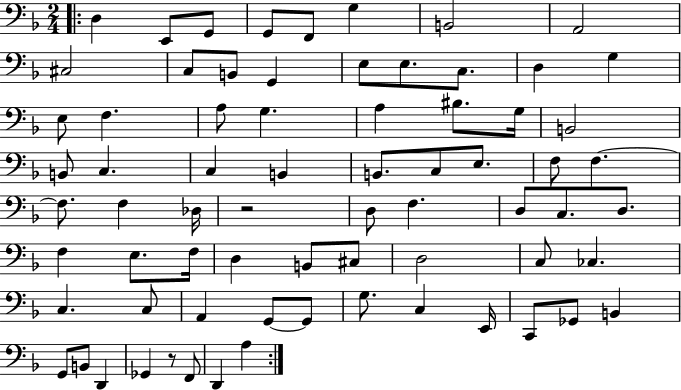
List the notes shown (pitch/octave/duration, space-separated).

D3/q E2/e G2/e G2/e F2/e G3/q B2/h A2/h C#3/h C3/e B2/e G2/q E3/e E3/e. C3/e. D3/q G3/q E3/e F3/q. A3/e G3/q. A3/q B#3/e. G3/s B2/h B2/e C3/q. C3/q B2/q B2/e. C3/e E3/e. F3/e F3/q. F3/e. F3/q Db3/s R/h D3/e F3/q. D3/e C3/e. D3/e. F3/q E3/e. F3/s D3/q B2/e C#3/e D3/h C3/e Cb3/q. C3/q. C3/e A2/q G2/e G2/e G3/e. C3/q E2/s C2/e Gb2/e B2/q G2/e B2/e D2/q Gb2/q R/e F2/e D2/q A3/q